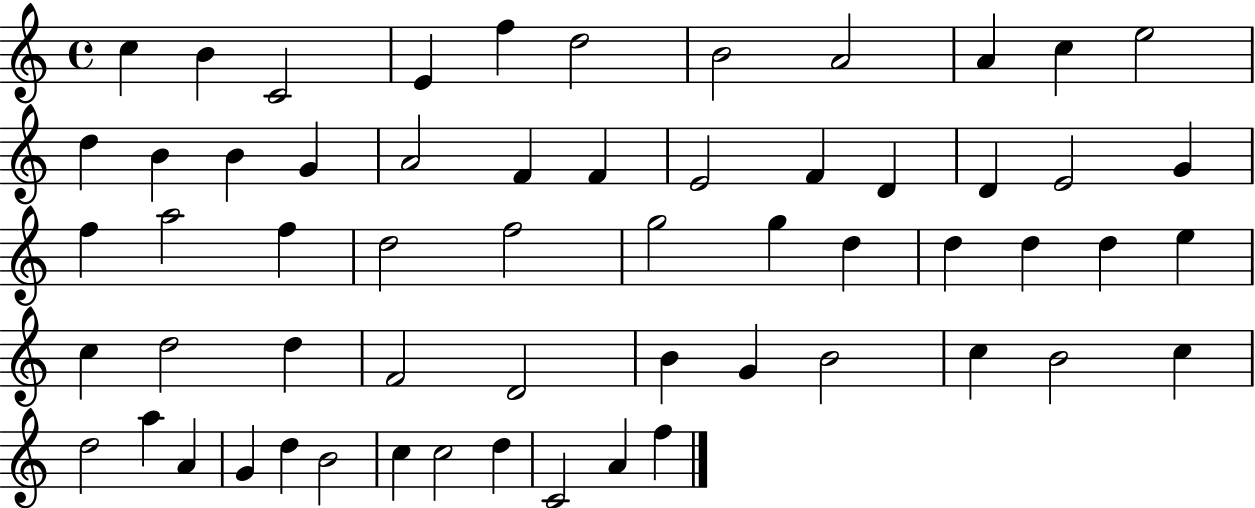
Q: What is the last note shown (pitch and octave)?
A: F5